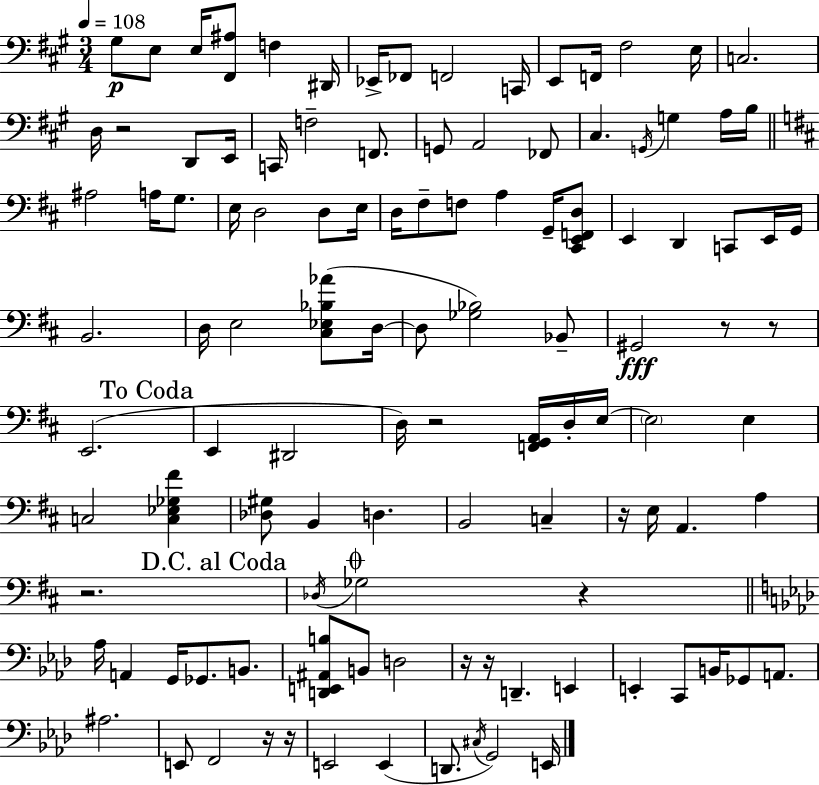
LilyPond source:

{
  \clef bass
  \numericTimeSignature
  \time 3/4
  \key a \major
  \tempo 4 = 108
  gis8\p e8 e16 <fis, ais>8 f4 dis,16 | ees,16-> fes,8 f,2 c,16 | e,8 f,16 fis2 e16 | c2. | \break d16 r2 d,8 e,16 | c,16 f2-- f,8. | g,8 a,2 fes,8 | cis4. \acciaccatura { g,16 } g4 a16 b16 | \break \bar "||" \break \key d \major ais2 a16 g8. | e16 d2 d8 e16 | d16 fis8-- f8 a4 g,16-- <cis, e, f, d>8 | e,4 d,4 c,8 e,16 g,16 | \break b,2. | d16 e2 <cis ees bes aes'>8( d16~ | d8 <ges bes>2) bes,8-- | gis,2\fff r8 r8 | \break e,2.( | \once \override Score.RehearsalMark.break-visibility = #begin-of-line-invisible \once \override Score.RehearsalMark.self-alignment-X = #RIGHT \mark "To Coda" e,4 dis,2 | d16) r2 <f, g, a,>16 d16-. e16~ | \parenthesize e2 e4 | \break c2 <c ees ges fis'>4 | <des gis>8 b,4 d4. | b,2 c4-- | r16 e16 a,4. a4 | \break r2. | \once \override Score.RehearsalMark.break-visibility = #begin-of-line-invisible \once \override Score.RehearsalMark.self-alignment-X = #RIGHT \mark "D.C. al Coda" \acciaccatura { des16 } <>^\markup { \musicglyph "scripts.coda" } ges2 r4 | \bar "||" \break \key f \minor aes16 a,4 g,16 ges,8. b,8. | <d, e, ais, b>8 b,8 d2 | r16 r16 d,4.-- e,4 | e,4-. c,8 b,16 ges,8 a,8. | \break ais2. | e,8 f,2 r16 r16 | e,2 e,4( | d,8. \acciaccatura { cis16 } g,2) e,16 | \break \bar "|."
}